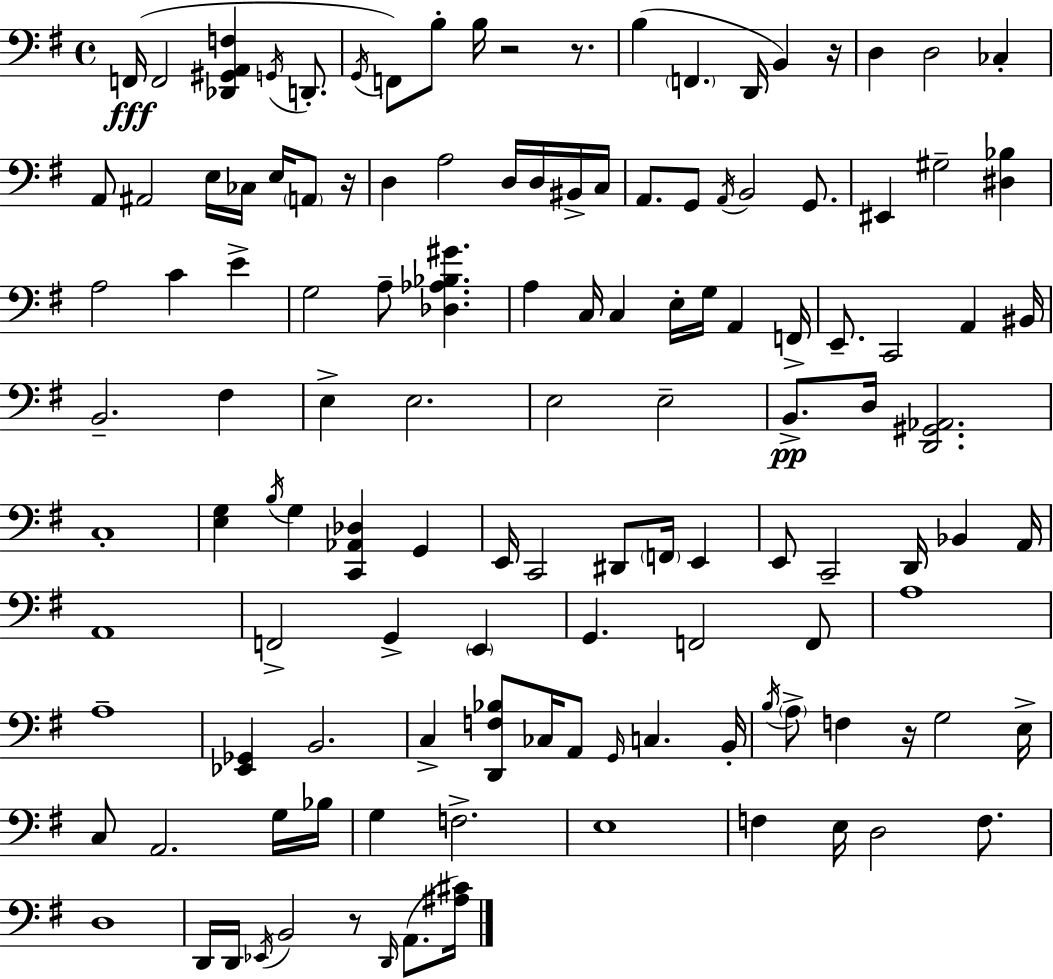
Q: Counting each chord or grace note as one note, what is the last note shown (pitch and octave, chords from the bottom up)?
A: [A#3,C#4]